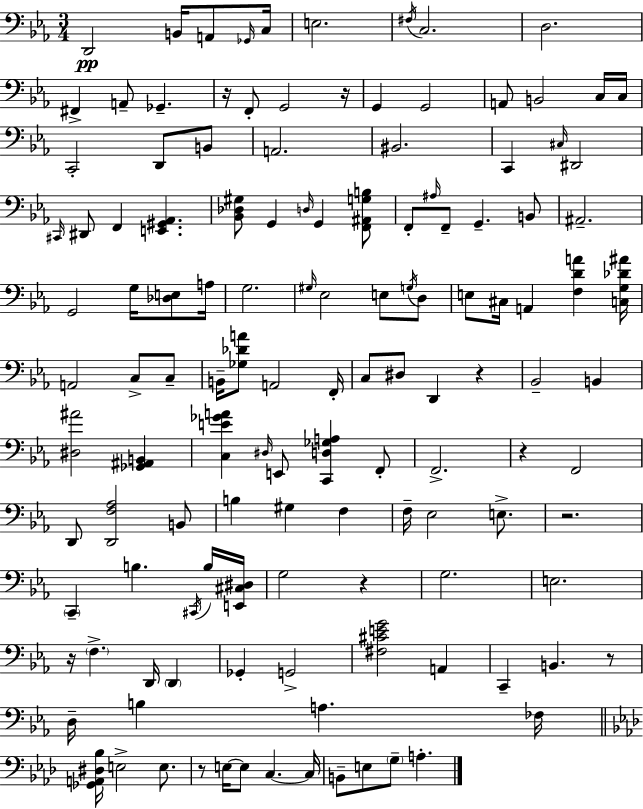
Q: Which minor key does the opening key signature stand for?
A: C minor